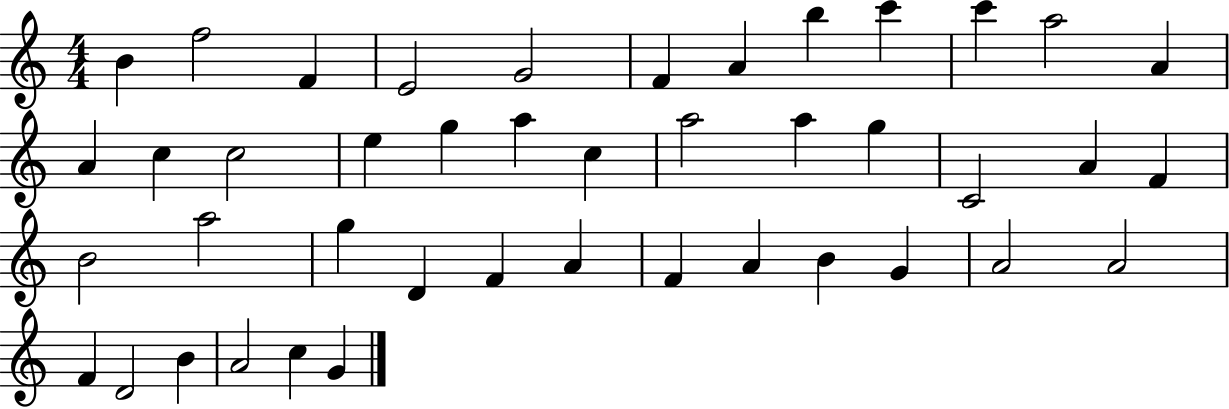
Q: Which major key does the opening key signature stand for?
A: C major